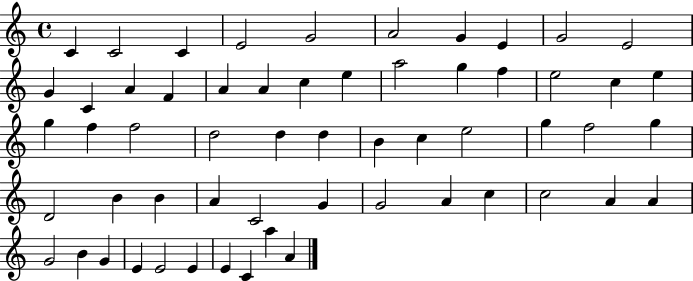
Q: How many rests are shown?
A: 0